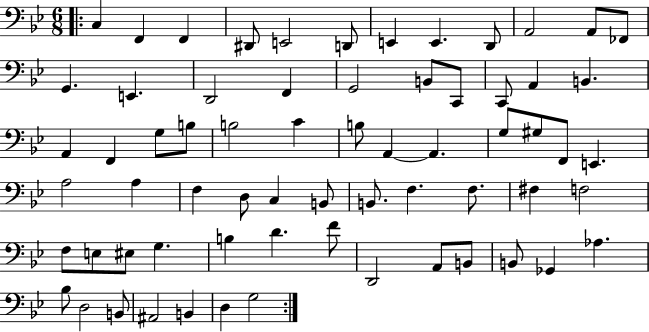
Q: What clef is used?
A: bass